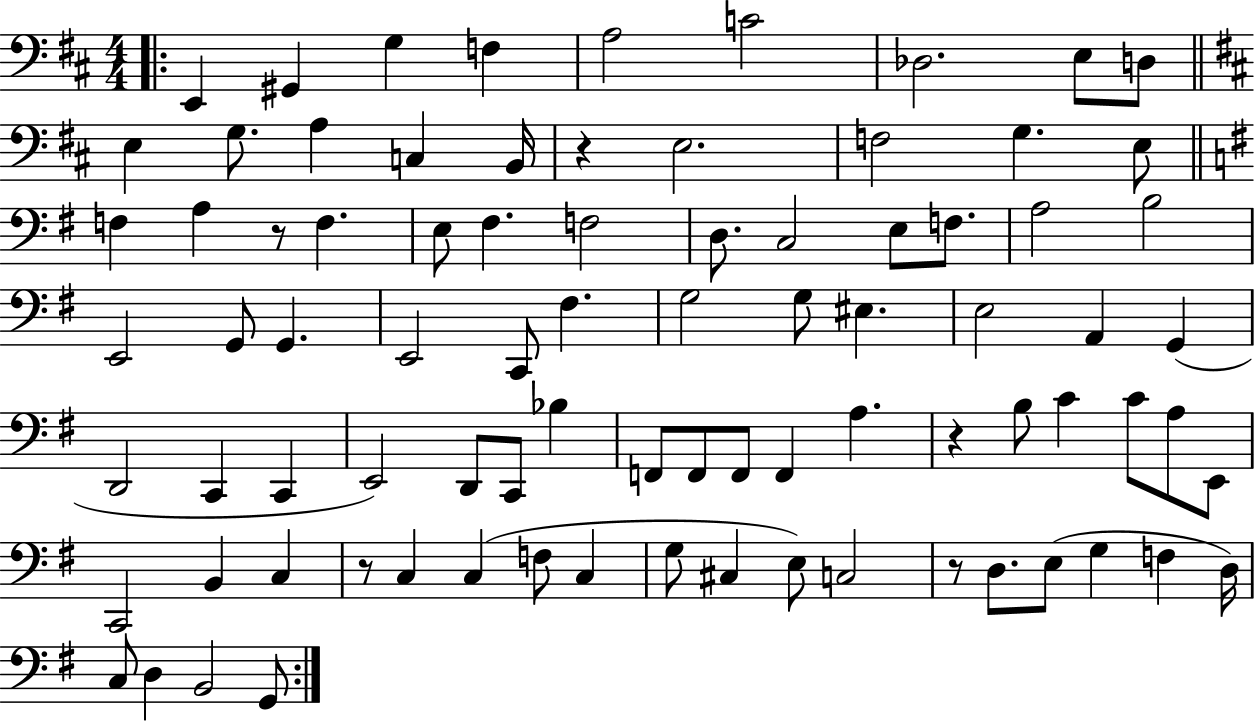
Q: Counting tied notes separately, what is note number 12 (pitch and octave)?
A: A3